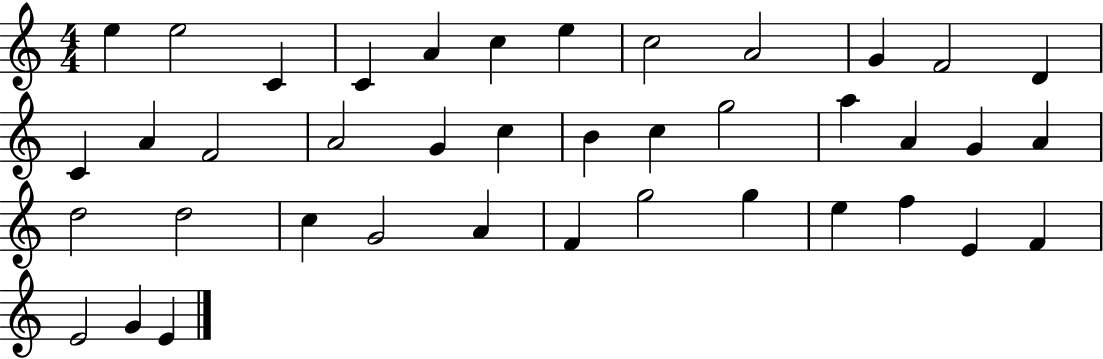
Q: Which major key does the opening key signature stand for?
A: C major